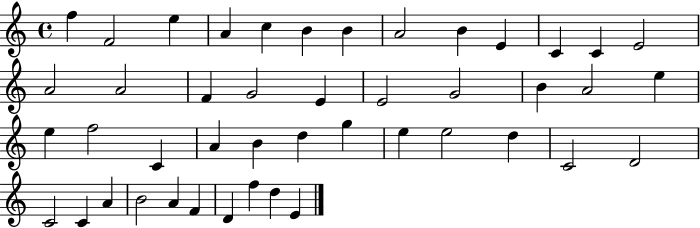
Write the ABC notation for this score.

X:1
T:
M:C
L:1/8
K:C
f2 F4 e2 | A2 c2 B2 B2 | A4 B2 E2 | C2 C2 E4 |
A4 A4 | F2 G4 E2 | E4 G4 | B2 A4 e2 |
e2 f4 C2 | A2 B2 d2 g2 | e2 e4 d2 | C4 D4 |
C4 C2 A2 | B4 A2 F2 | D2 f2 d2 E2 |]